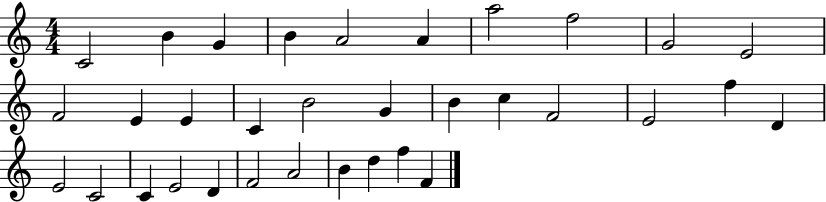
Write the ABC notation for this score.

X:1
T:
M:4/4
L:1/8
K:C
C4 B2 G2 | B2 A4 A2 | a4 f4 | G4 E4 |
F4 E2 E2 | C2 B4 G2 | B2 c2 F4 | E4 f2 D2 |
E4 C4 | C2 E4 D2 | F4 A4 | B2 d2 f2 F2 |]